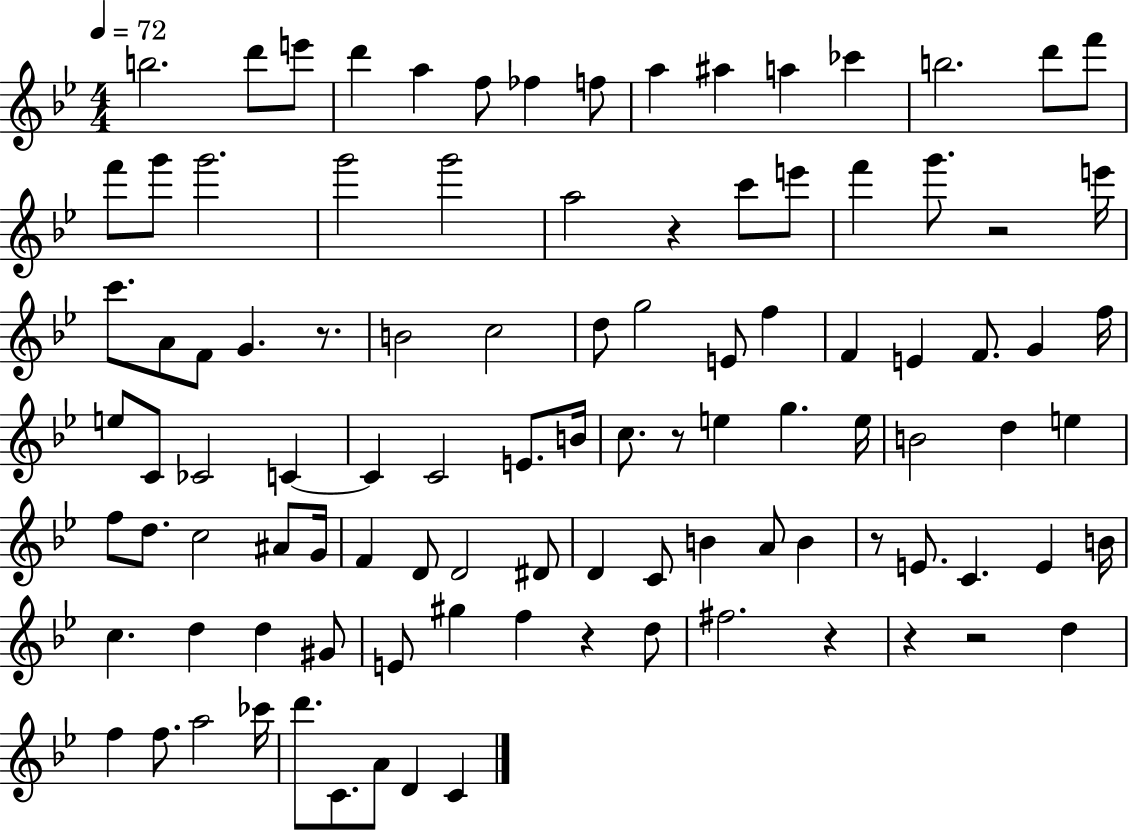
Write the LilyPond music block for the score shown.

{
  \clef treble
  \numericTimeSignature
  \time 4/4
  \key bes \major
  \tempo 4 = 72
  b''2. d'''8 e'''8 | d'''4 a''4 f''8 fes''4 f''8 | a''4 ais''4 a''4 ces'''4 | b''2. d'''8 f'''8 | \break f'''8 g'''8 g'''2. | g'''2 g'''2 | a''2 r4 c'''8 e'''8 | f'''4 g'''8. r2 e'''16 | \break c'''8. a'8 f'8 g'4. r8. | b'2 c''2 | d''8 g''2 e'8 f''4 | f'4 e'4 f'8. g'4 f''16 | \break e''8 c'8 ces'2 c'4~ | c'4 c'2 e'8. b'16 | c''8. r8 e''4 g''4. e''16 | b'2 d''4 e''4 | \break f''8 d''8. c''2 ais'8 g'16 | f'4 d'8 d'2 dis'8 | d'4 c'8 b'4 a'8 b'4 | r8 e'8. c'4. e'4 b'16 | \break c''4. d''4 d''4 gis'8 | e'8 gis''4 f''4 r4 d''8 | fis''2. r4 | r4 r2 d''4 | \break f''4 f''8. a''2 ces'''16 | d'''8. c'8. a'8 d'4 c'4 | \bar "|."
}